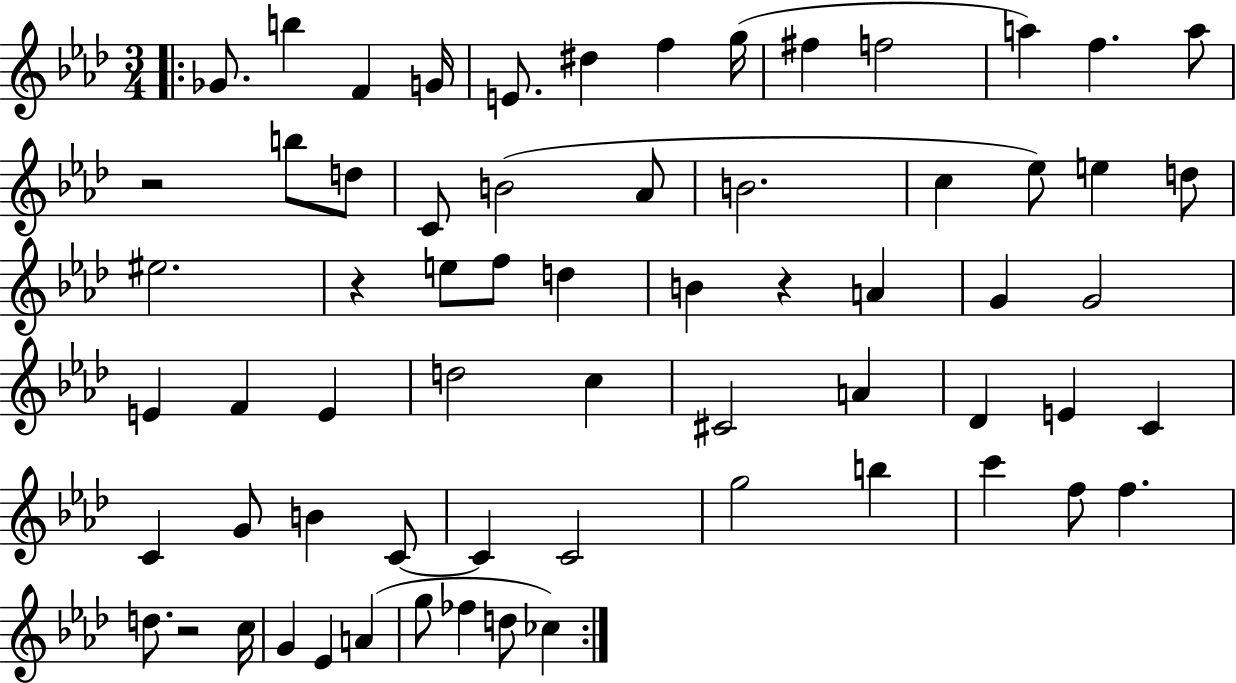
Gb4/e. B5/q F4/q G4/s E4/e. D#5/q F5/q G5/s F#5/q F5/h A5/q F5/q. A5/e R/h B5/e D5/e C4/e B4/h Ab4/e B4/h. C5/q Eb5/e E5/q D5/e E#5/h. R/q E5/e F5/e D5/q B4/q R/q A4/q G4/q G4/h E4/q F4/q E4/q D5/h C5/q C#4/h A4/q Db4/q E4/q C4/q C4/q G4/e B4/q C4/e C4/q C4/h G5/h B5/q C6/q F5/e F5/q. D5/e. R/h C5/s G4/q Eb4/q A4/q G5/e Fb5/q D5/e Cb5/q